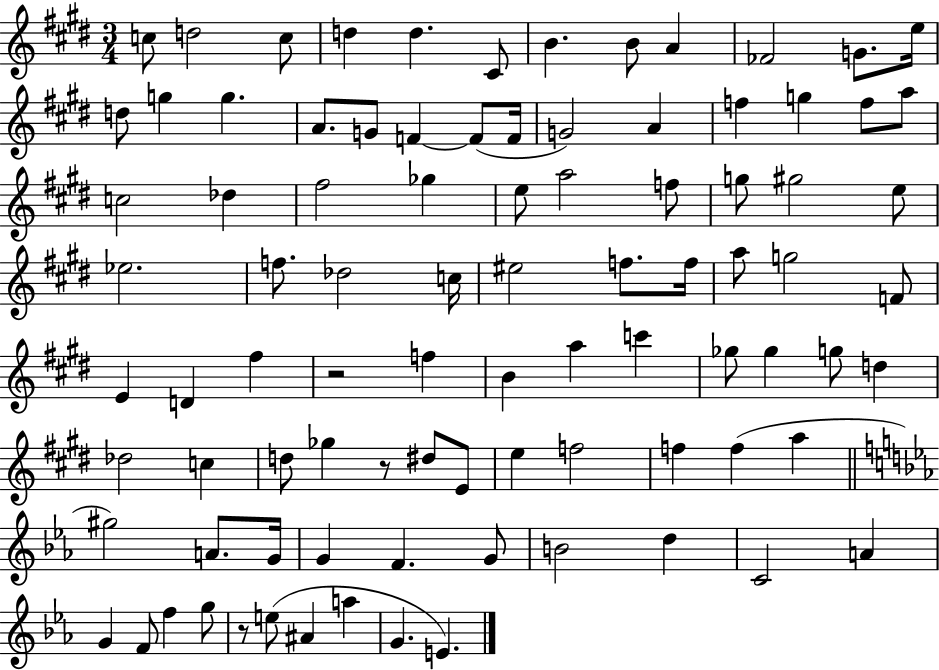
{
  \clef treble
  \numericTimeSignature
  \time 3/4
  \key e \major
  c''8 d''2 c''8 | d''4 d''4. cis'8 | b'4. b'8 a'4 | fes'2 g'8. e''16 | \break d''8 g''4 g''4. | a'8. g'8 f'4~ f'8( f'16 | g'2) a'4 | f''4 g''4 f''8 a''8 | \break c''2 des''4 | fis''2 ges''4 | e''8 a''2 f''8 | g''8 gis''2 e''8 | \break ees''2. | f''8. des''2 c''16 | eis''2 f''8. f''16 | a''8 g''2 f'8 | \break e'4 d'4 fis''4 | r2 f''4 | b'4 a''4 c'''4 | ges''8 ges''4 g''8 d''4 | \break des''2 c''4 | d''8 ges''4 r8 dis''8 e'8 | e''4 f''2 | f''4 f''4( a''4 | \break \bar "||" \break \key ees \major gis''2) a'8. g'16 | g'4 f'4. g'8 | b'2 d''4 | c'2 a'4 | \break g'4 f'8 f''4 g''8 | r8 e''8( ais'4 a''4 | g'4. e'4.) | \bar "|."
}